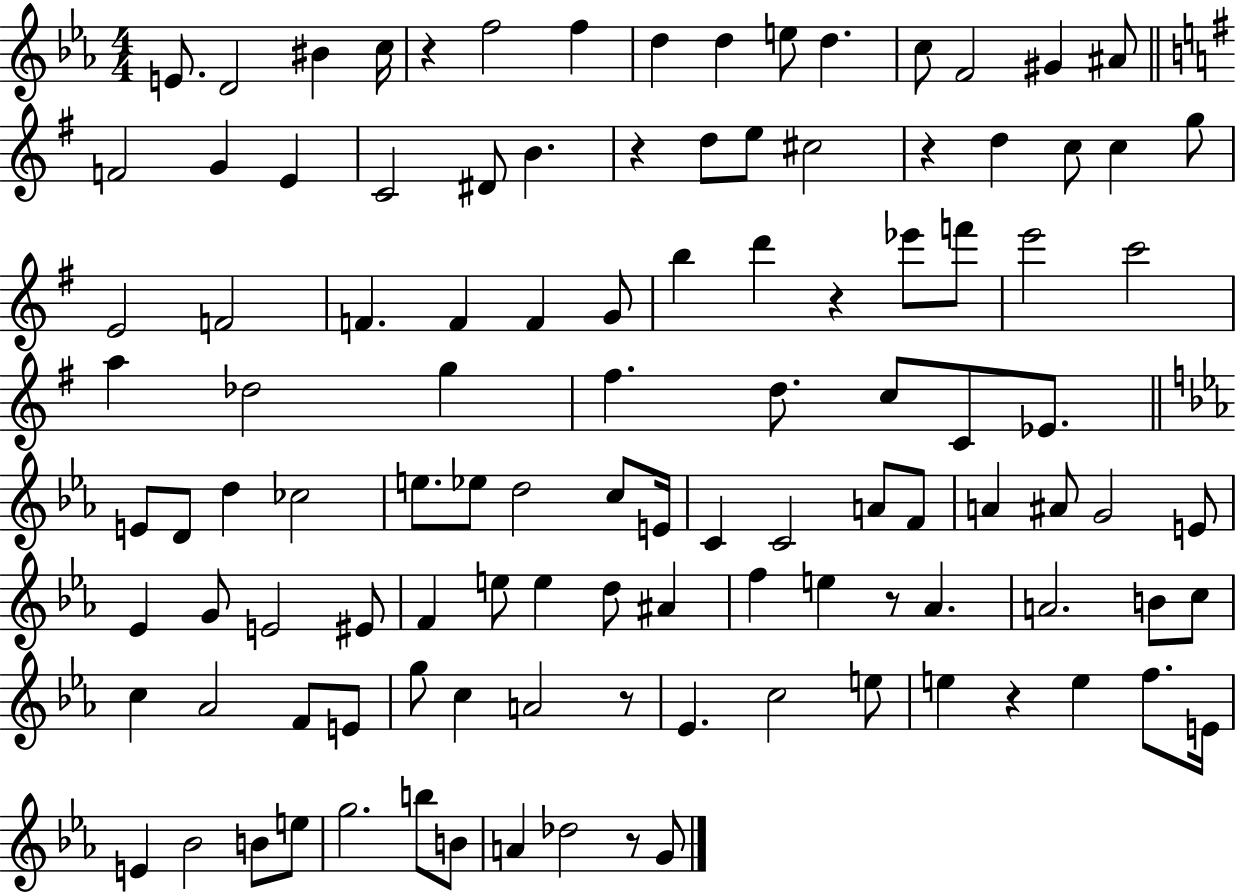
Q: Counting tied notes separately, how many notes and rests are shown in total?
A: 111